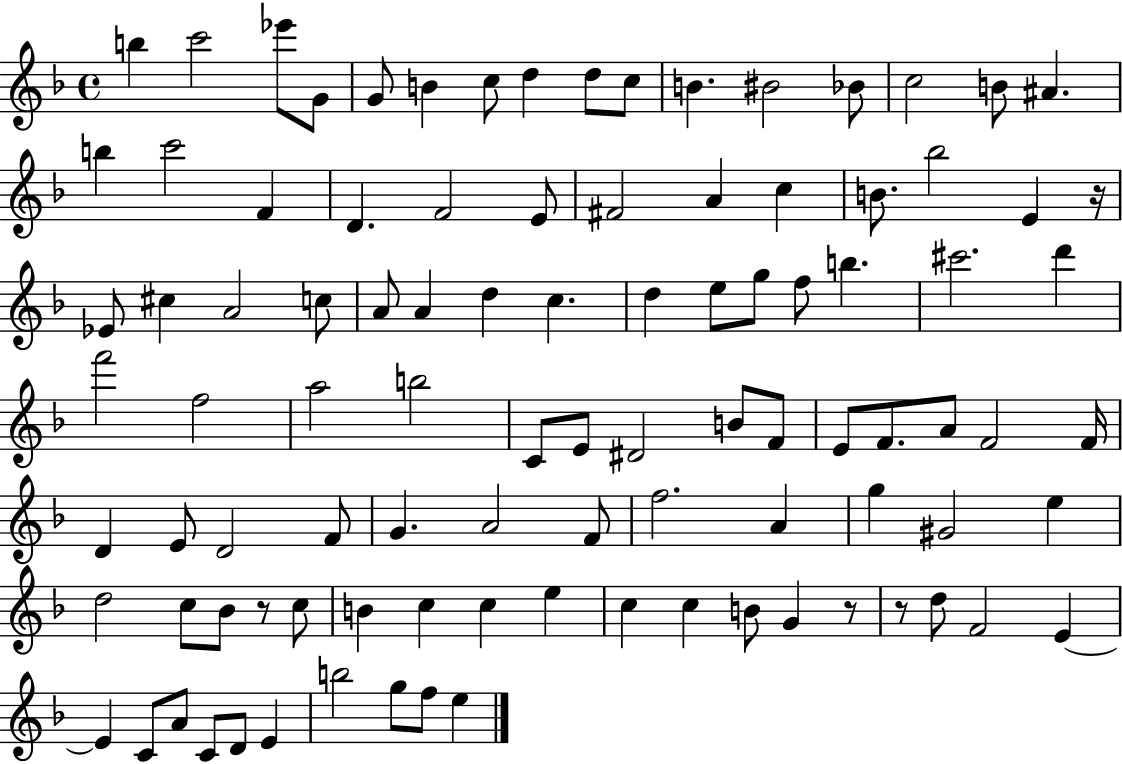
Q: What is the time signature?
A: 4/4